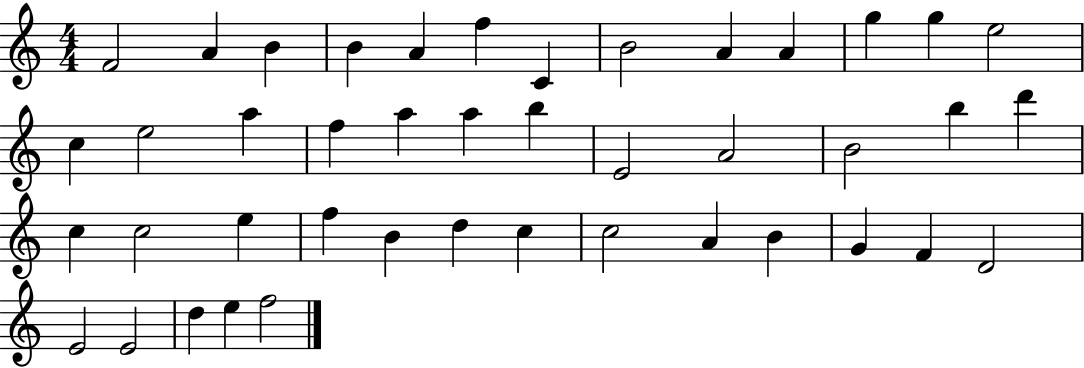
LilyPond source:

{
  \clef treble
  \numericTimeSignature
  \time 4/4
  \key c \major
  f'2 a'4 b'4 | b'4 a'4 f''4 c'4 | b'2 a'4 a'4 | g''4 g''4 e''2 | \break c''4 e''2 a''4 | f''4 a''4 a''4 b''4 | e'2 a'2 | b'2 b''4 d'''4 | \break c''4 c''2 e''4 | f''4 b'4 d''4 c''4 | c''2 a'4 b'4 | g'4 f'4 d'2 | \break e'2 e'2 | d''4 e''4 f''2 | \bar "|."
}